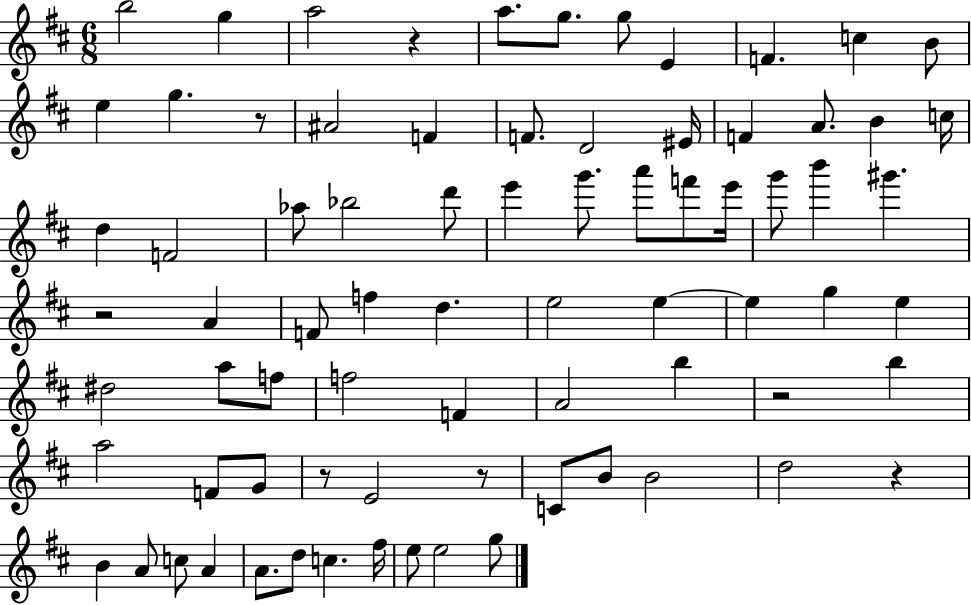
X:1
T:
M:6/8
L:1/8
K:D
b4 g2 | a4 z2 | a3/2 g3/2 g E2 | =F3 =c2 B |
e2 g3 z | ^A4 =F2 | =F3/2 D4 ^E/2 | =F2 A3/2 B2 =c/2 |
d2 =F4 | _a _b4 d' | e'2 g'3/2 a' =f' e'/2 | g' b'2 ^g'3 |
z4 A2 | =F =f2 d3 | e4 e2- | e2 g2 e2 |
^d4 a =f | =f4 =F2 | A4 b2 | z4 b2 |
a4 =F G | z E4 z | =C B B4 | d4 z2 |
B2 A =c A2 | A3/2 d =c3 f/2 | e e4 g |]